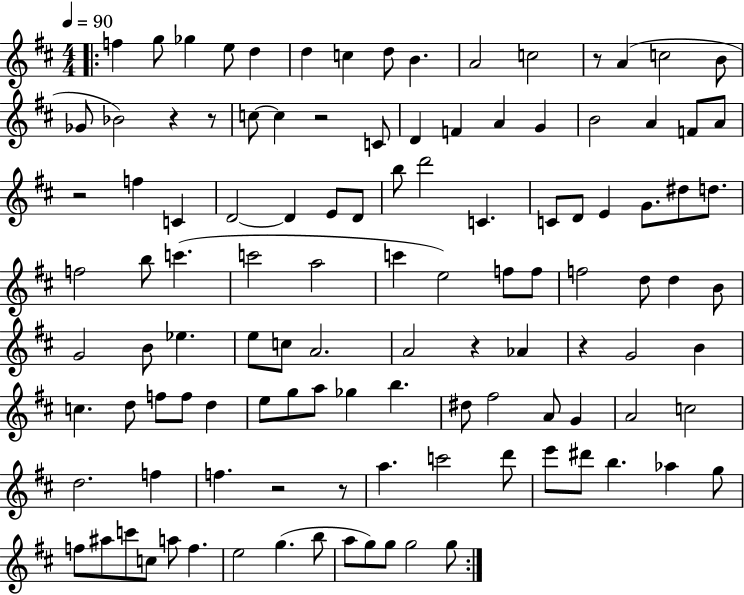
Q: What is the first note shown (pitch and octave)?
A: F5